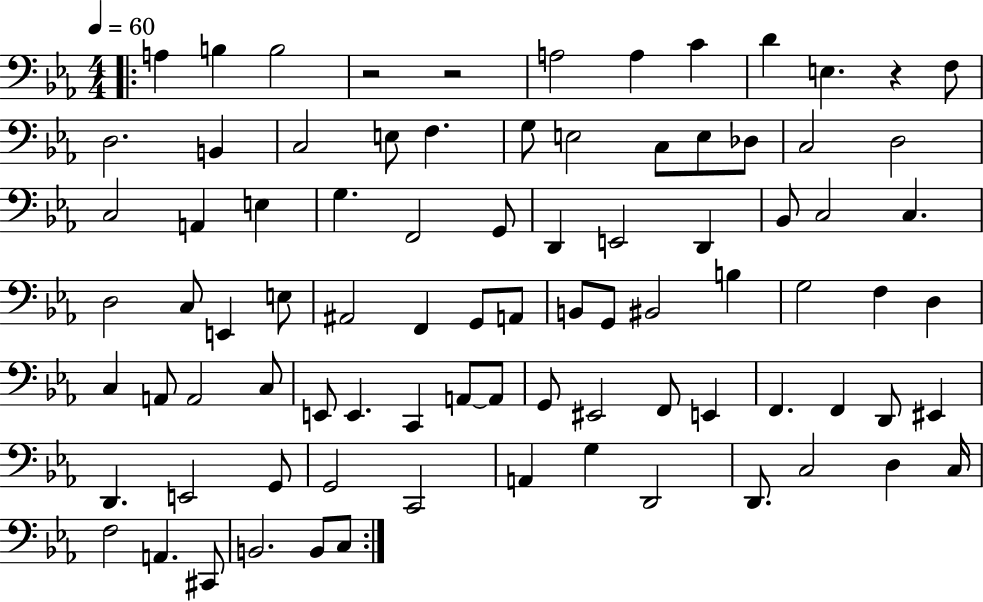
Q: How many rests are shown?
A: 3